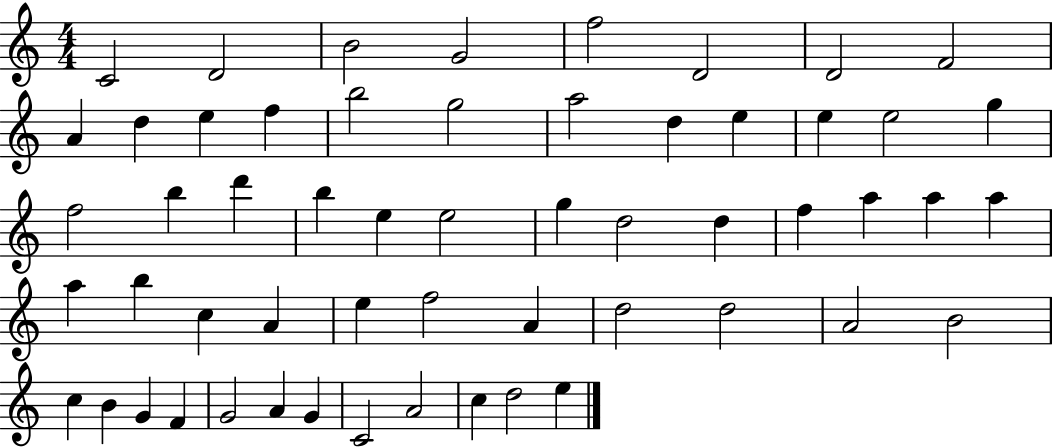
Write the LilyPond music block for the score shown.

{
  \clef treble
  \numericTimeSignature
  \time 4/4
  \key c \major
  c'2 d'2 | b'2 g'2 | f''2 d'2 | d'2 f'2 | \break a'4 d''4 e''4 f''4 | b''2 g''2 | a''2 d''4 e''4 | e''4 e''2 g''4 | \break f''2 b''4 d'''4 | b''4 e''4 e''2 | g''4 d''2 d''4 | f''4 a''4 a''4 a''4 | \break a''4 b''4 c''4 a'4 | e''4 f''2 a'4 | d''2 d''2 | a'2 b'2 | \break c''4 b'4 g'4 f'4 | g'2 a'4 g'4 | c'2 a'2 | c''4 d''2 e''4 | \break \bar "|."
}